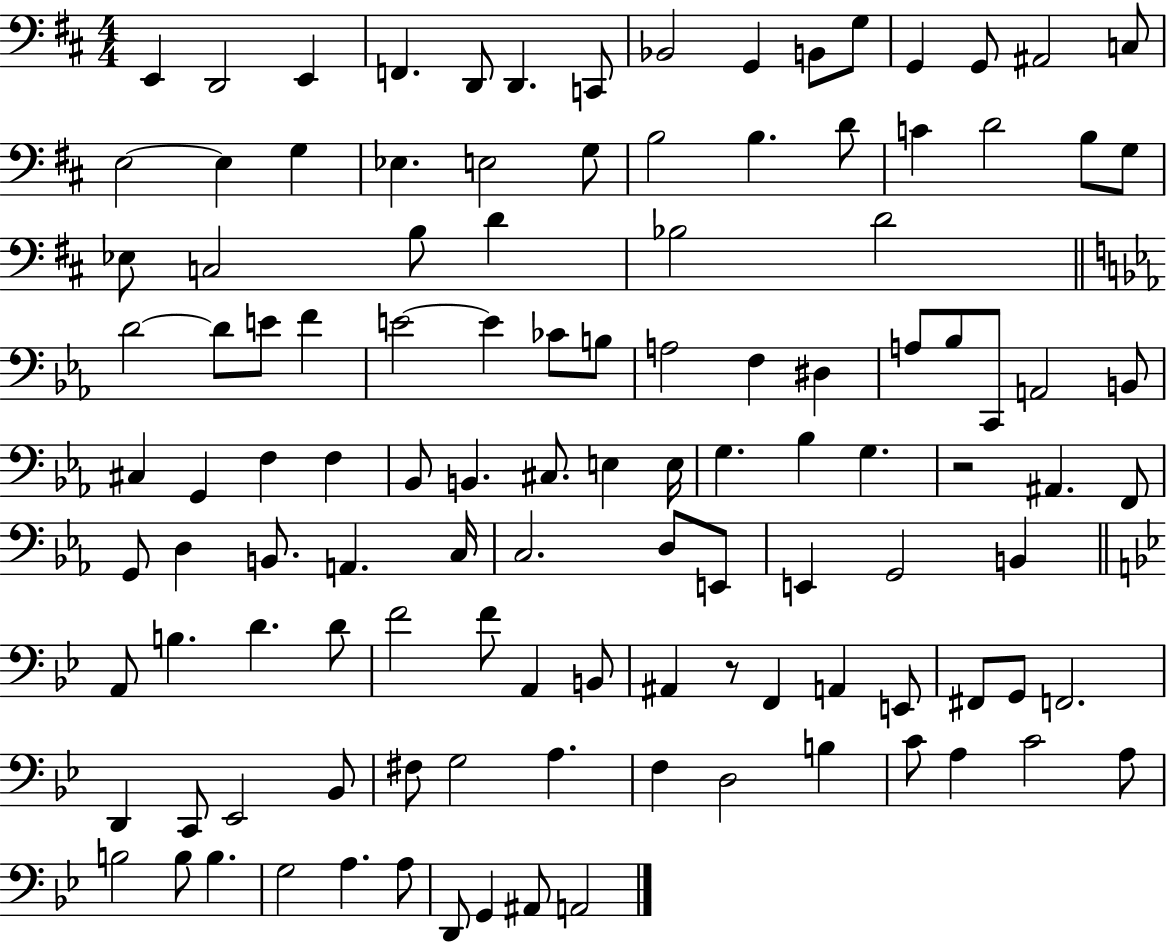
X:1
T:
M:4/4
L:1/8
K:D clef=bass
E,,2 D,,4 E,,2 | =F,,3 D,, D,,3 =C,, | _B,,4 G,,2 =B,, G, | G,,2 G,, ^A,,4 =C, |
E,4- E,2 G,2 | _E,3 =E,4 G, | B,4 B,3 D | =C2 D4 B, G, |
_E, =C,4 B, D2 | _B,4 D4 ||
K:Eb clef=bass
D4- D =E F2 | =E4- =E2 _C =B, | =A,4 F,2 ^D,2 | =A, B, C,, =A,,4 =B,, |
^C,2 G,,2 F,2 F,2 | B,, =B,,3 ^C,3/2 =E,2 =E,/2 | G,3 B,2 G,3 | z4 ^A,,3 F,, |
G,, D,2 =B,,3/2 =A,,3 C,/2 | C,6 D, =E,, | =E,,2 G,,4 =B,,2 ||
K:Bb clef=bass
A,, =B,3 D3 D | F4 F A,,2 =B,, | ^A,,2 z F,,2 =A,,2 =E,, | ^F,, G,, =F,,6 |
D,,2 C,, E,,4 B,, | ^F, G,4 A,3 | F,2 D,4 =B,2 | C A,2 C4 A, |
=B,4 =B, =B,3 | G,4 A,3 A, | D,, G,,2 ^A,, =A,,4 |]